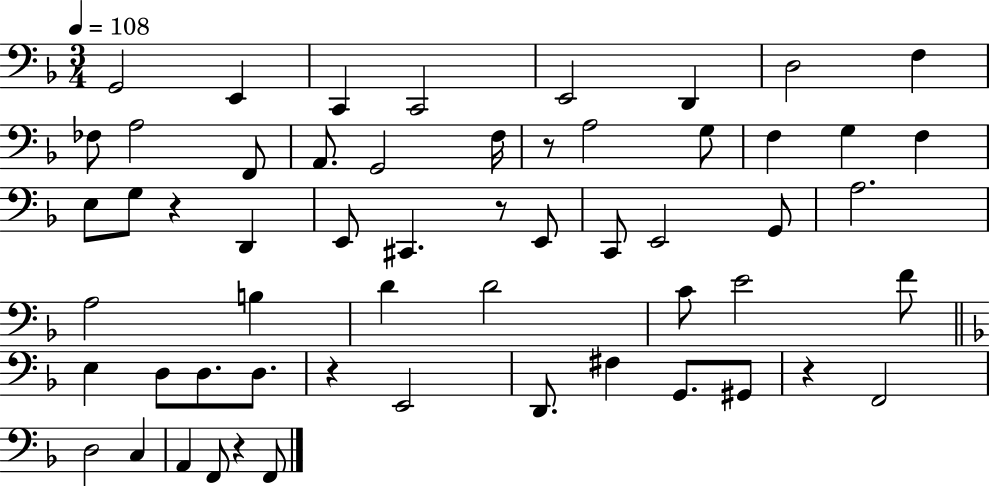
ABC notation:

X:1
T:
M:3/4
L:1/8
Q:1/4=108
K:F clef=bass
G,,4 E,,2 | C,,2 C,,4 | E,,4 D,,2 | D,4 F,2 |
_F, A,4 =F,, | A,,3/2 G,,4 F,/2 | z A,4 G, | F,2 G,2 F,2 |
E, G, z2 D,,2 | E,, ^C,,3 z E,, | C,, E,,4 G,, | A,6 |
A,4 =B,2 | D2 D4 | C E4 F ||
K:F clef=bass
E,2 D, D,3/2 D,3/2 | z2 E,,4 | D,,3/2 ^F,2 G,,3/2 ^G,, | z2 F,,4 |
D,4 C,2 | A,,2 F,, z2 F,, |]